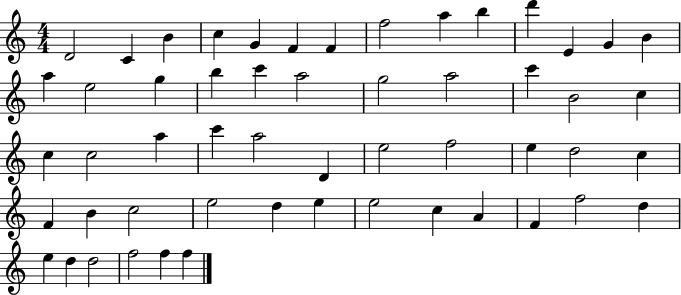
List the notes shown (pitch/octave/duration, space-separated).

D4/h C4/q B4/q C5/q G4/q F4/q F4/q F5/h A5/q B5/q D6/q E4/q G4/q B4/q A5/q E5/h G5/q B5/q C6/q A5/h G5/h A5/h C6/q B4/h C5/q C5/q C5/h A5/q C6/q A5/h D4/q E5/h F5/h E5/q D5/h C5/q F4/q B4/q C5/h E5/h D5/q E5/q E5/h C5/q A4/q F4/q F5/h D5/q E5/q D5/q D5/h F5/h F5/q F5/q